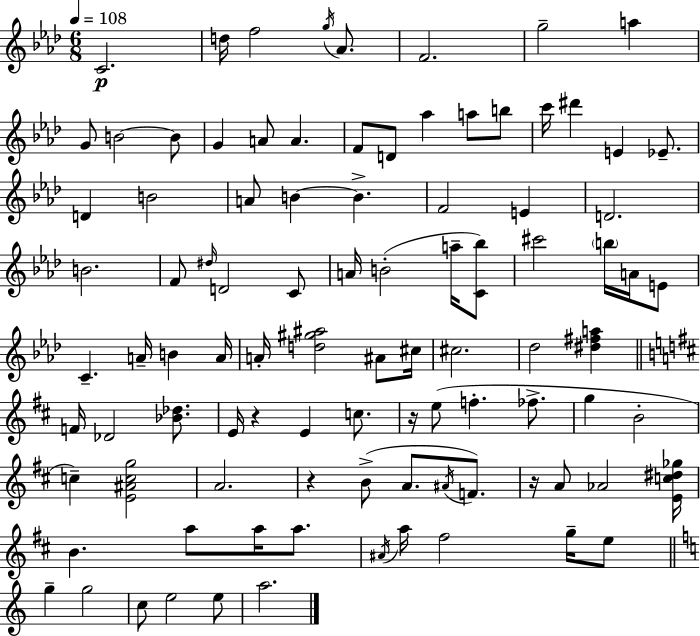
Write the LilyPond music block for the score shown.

{
  \clef treble
  \numericTimeSignature
  \time 6/8
  \key f \minor
  \tempo 4 = 108
  c'2.\p | d''16 f''2 \acciaccatura { g''16 } aes'8. | f'2. | g''2-- a''4 | \break g'8 b'2~ b'8 | g'4 a'8 a'4. | f'8 d'8 aes''4 a''8 b''8 | c'''16 dis'''4 e'4 ees'8.-- | \break d'4 b'2 | a'8 b'4~ b'4.-> | f'2 e'4 | d'2. | \break b'2. | f'8 \grace { dis''16 } d'2 c'8 | a'16 b'2-.( a''16-- <c' bes''>8) | cis'''2 \parenthesize b''16 a'16 e'8 | \break c'4.-- a'16-- b'4 a'16 | a'16-. <d'' gis'' ais''>2 ais'8 cis''16 | cis''2. | des''2 <dis'' fis'' a''>4 | \break \bar "||" \break \key b \minor f'16 des'2 <bes' des''>8. | e'16 r4 e'4 c''8. | r16 e''8( f''4.-. fes''8.-> | g''4 b'2-. | \break c''4--) <e' ais' c'' g''>2 | a'2. | r4 b'8->( a'8. \acciaccatura { ais'16 } f'8.) | r16 a'8 aes'2 <e' c'' dis'' ges''>16 | \break b'4. a''8 a''16 a''8. | \acciaccatura { ais'16 } a''16 fis''2 g''16-- e''8 | \bar "||" \break \key a \minor g''4-- g''2 | c''8 e''2 e''8 | a''2. | \bar "|."
}